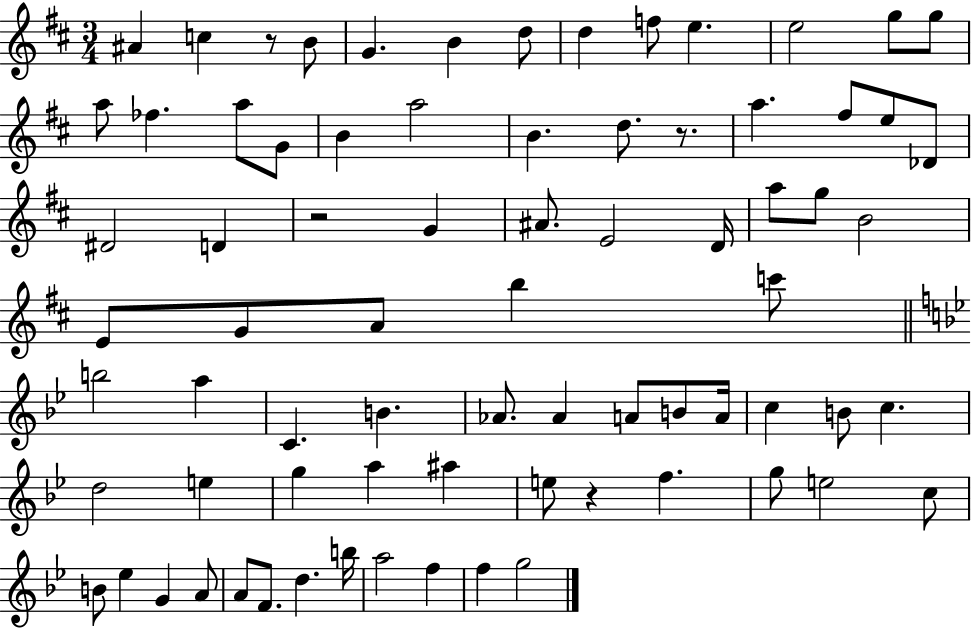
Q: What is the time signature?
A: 3/4